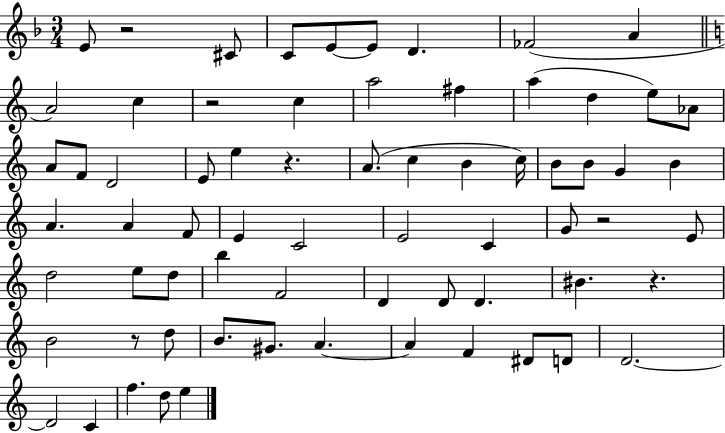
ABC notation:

X:1
T:
M:3/4
L:1/8
K:F
E z4 ^C | C E- E D3 | (_F4 A2 ||
K:C
A4) c2 | z4 c2 | a4 ^f2 | (a2 d2 e) _A |
A F D4 | E e2 z3 | (A3/2 c2 B2 c/2) | B B G2 B2 |
A3 A2 F | E2 C4 | E4 C2 | G z4 E |
d4 e d | b2 F4 | D2 D D3 | ^B3 z3 |
B4 z d | B3/2 ^G3/2 A3- | A2 F2 ^D =D | D6- |
D4 C2 | f3 d e2 |]